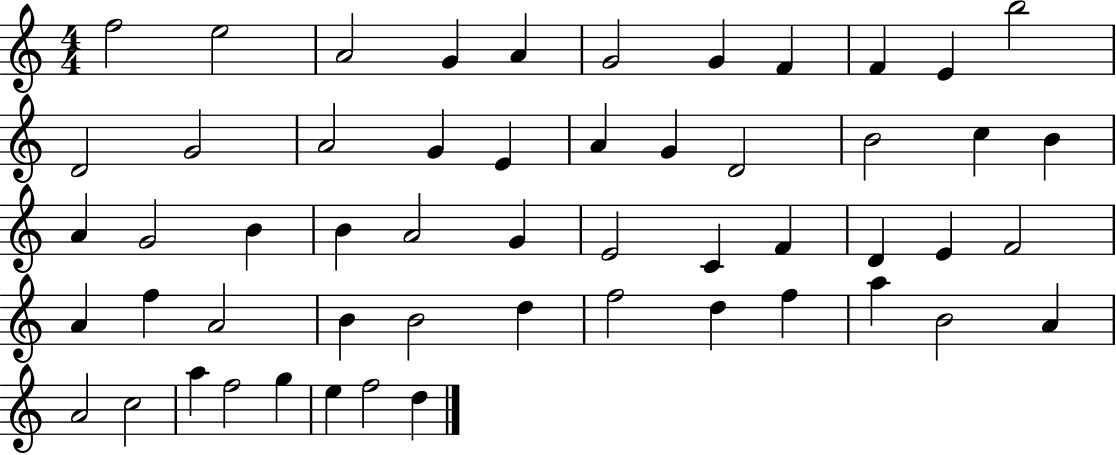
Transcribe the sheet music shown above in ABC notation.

X:1
T:
M:4/4
L:1/8
K:C
f4 e4 | A4 G2 A2 | G4 G2 F2 | F2 E2 b4 |
D4 G4 | A4 G2 E2 | A2 G2 D4 | B4 c2 B2 |
A2 G4 B2 | B2 A4 G2 | E4 C2 F2 | D2 E2 F4 |
A2 f2 A4 | B2 B4 d2 | f4 d2 f2 | a2 B4 A2 |
A4 c4 | a2 f4 g2 | e2 f4 d2 |]